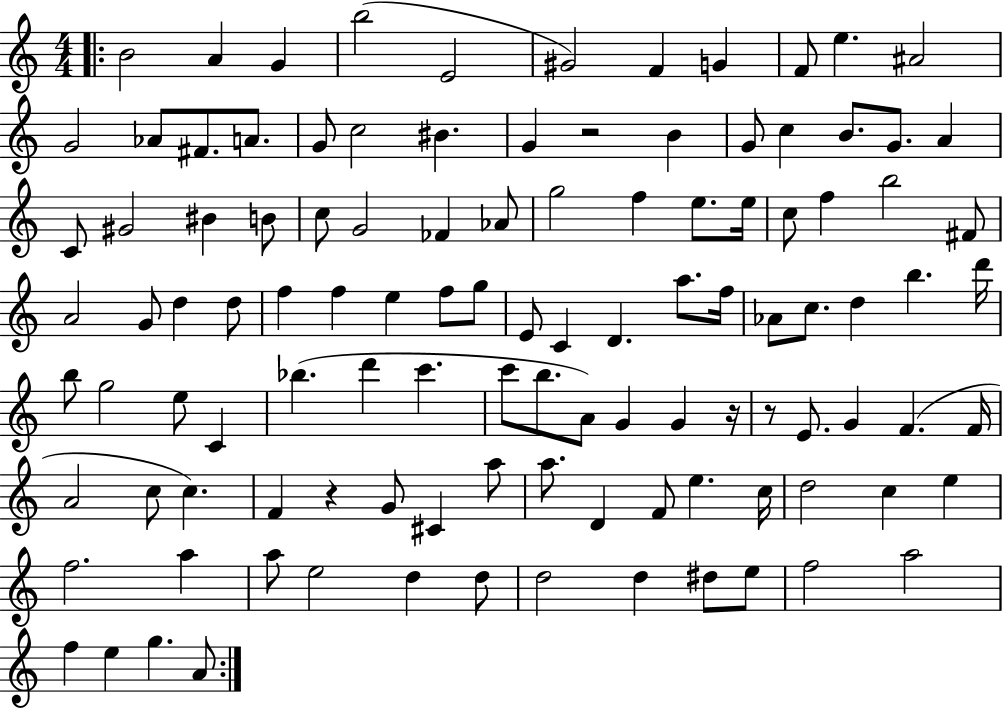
B4/h A4/q G4/q B5/h E4/h G#4/h F4/q G4/q F4/e E5/q. A#4/h G4/h Ab4/e F#4/e. A4/e. G4/e C5/h B#4/q. G4/q R/h B4/q G4/e C5/q B4/e. G4/e. A4/q C4/e G#4/h B#4/q B4/e C5/e G4/h Fb4/q Ab4/e G5/h F5/q E5/e. E5/s C5/e F5/q B5/h F#4/e A4/h G4/e D5/q D5/e F5/q F5/q E5/q F5/e G5/e E4/e C4/q D4/q. A5/e. F5/s Ab4/e C5/e. D5/q B5/q. D6/s B5/e G5/h E5/e C4/q Bb5/q. D6/q C6/q. C6/e B5/e. A4/e G4/q G4/q R/s R/e E4/e. G4/q F4/q. F4/s A4/h C5/e C5/q. F4/q R/q G4/e C#4/q A5/e A5/e. D4/q F4/e E5/q. C5/s D5/h C5/q E5/q F5/h. A5/q A5/e E5/h D5/q D5/e D5/h D5/q D#5/e E5/e F5/h A5/h F5/q E5/q G5/q. A4/e